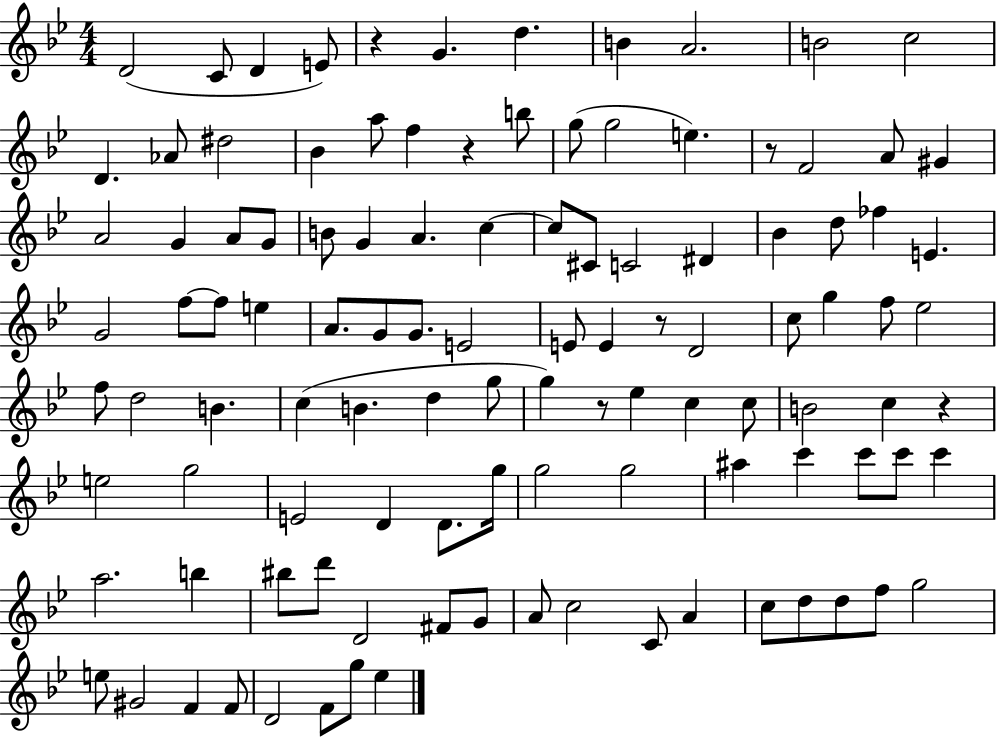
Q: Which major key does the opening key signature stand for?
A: Bb major